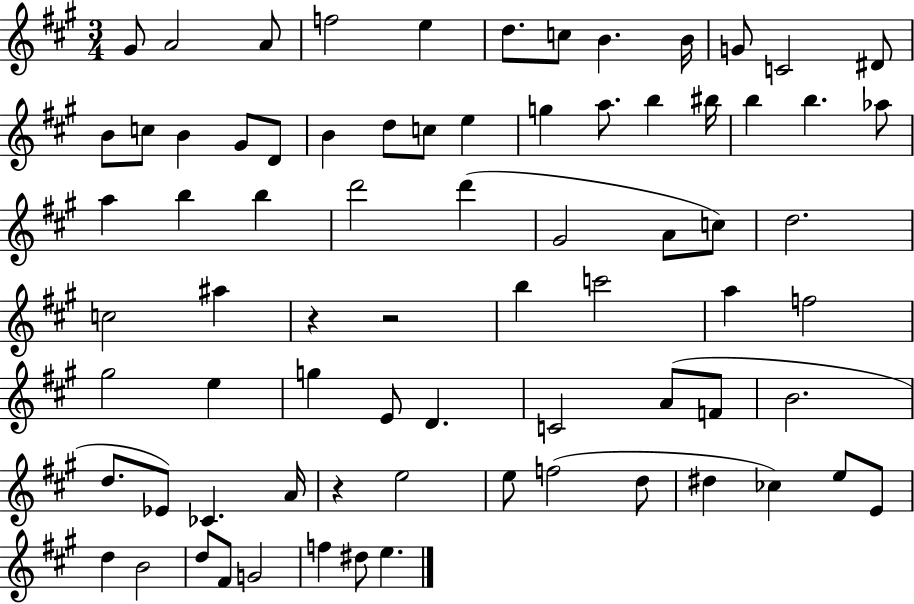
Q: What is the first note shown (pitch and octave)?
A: G#4